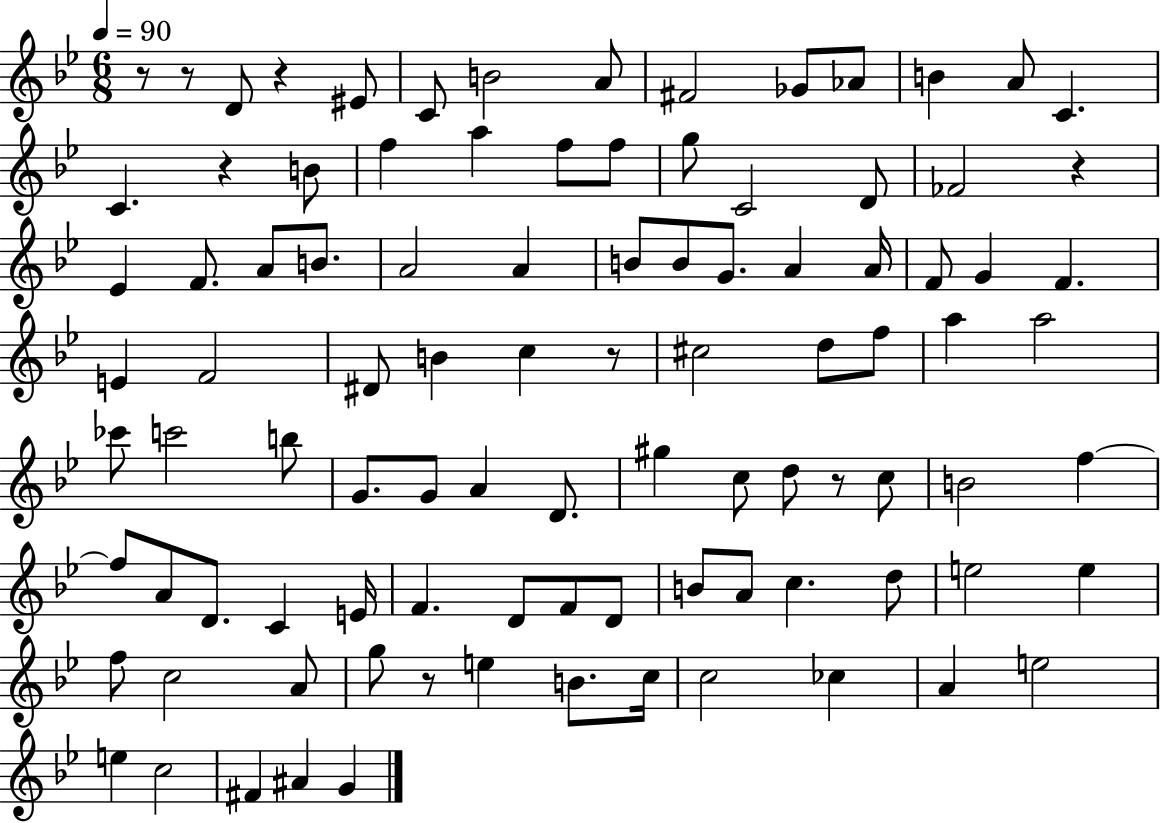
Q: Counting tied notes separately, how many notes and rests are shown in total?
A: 97